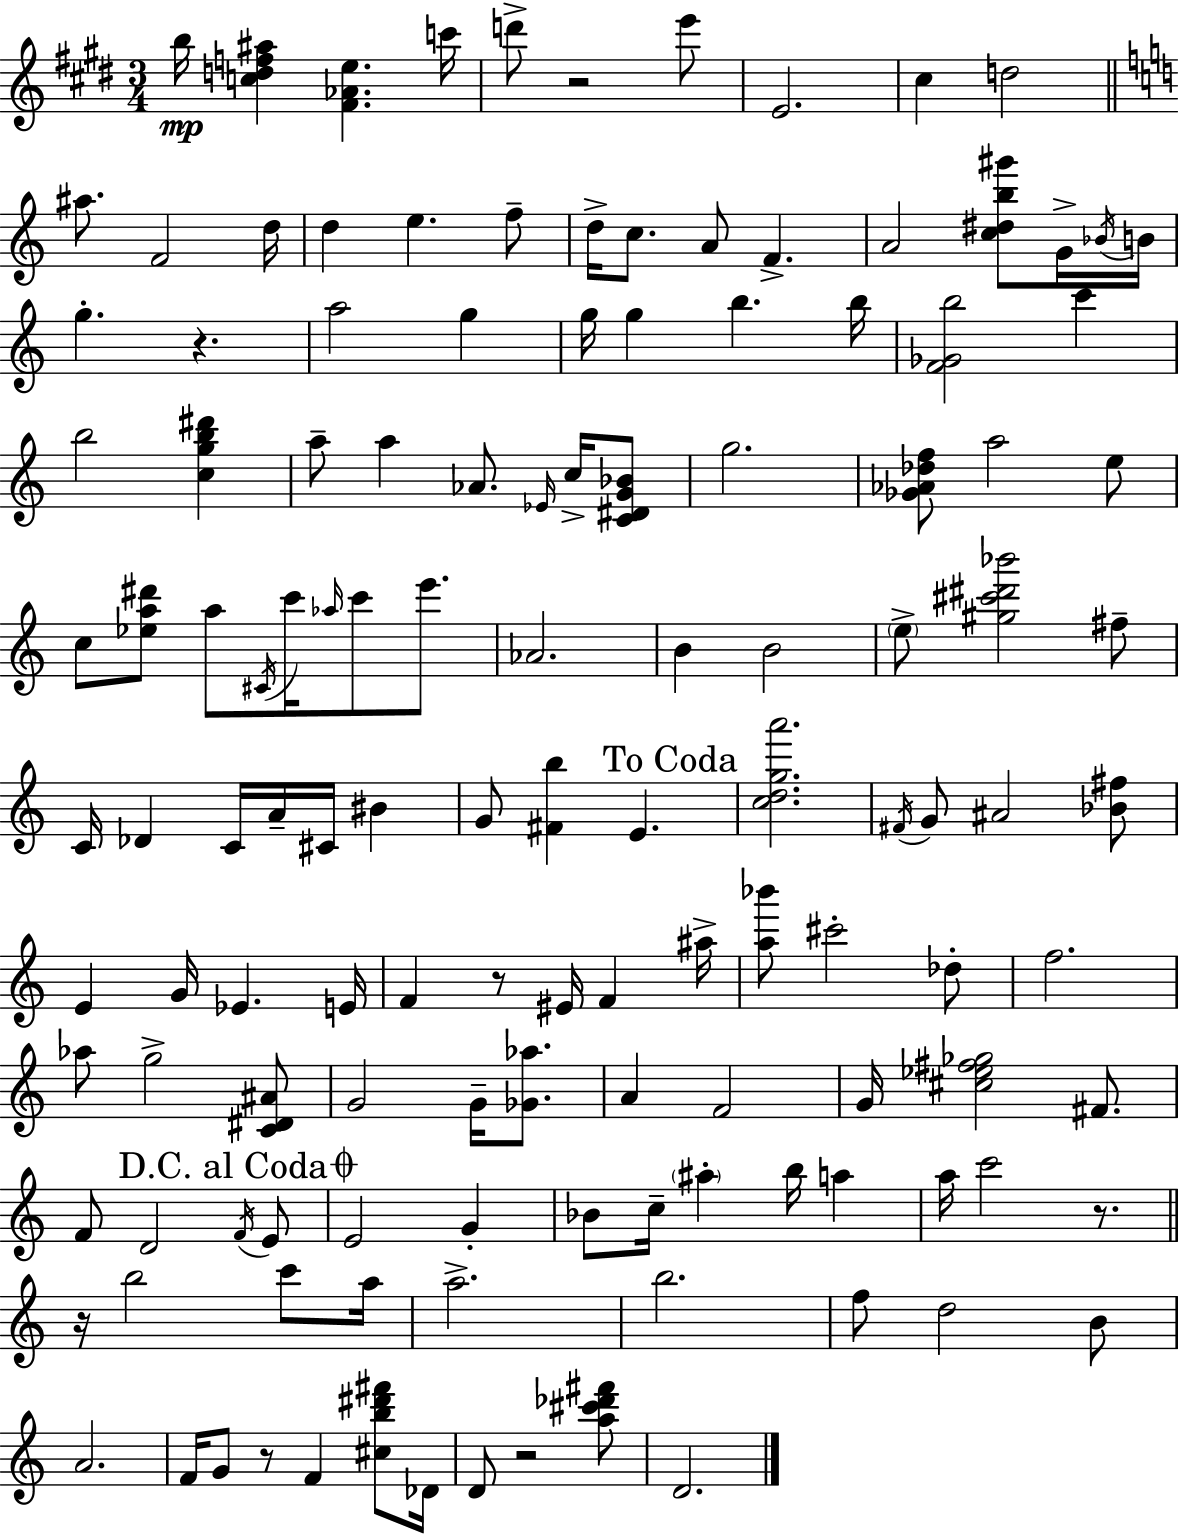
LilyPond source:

{
  \clef treble
  \numericTimeSignature
  \time 3/4
  \key e \major
  b''16\mp <c'' d'' f'' ais''>4 <fis' aes' e''>4. c'''16 | d'''8-> r2 e'''8 | e'2. | cis''4 d''2 | \break \bar "||" \break \key a \minor ais''8. f'2 d''16 | d''4 e''4. f''8-- | d''16-> c''8. a'8 f'4.-> | a'2 <c'' dis'' b'' gis'''>8 g'16-> \acciaccatura { bes'16 } b'16 | \break g''4.-. r4. | a''2 g''4 | g''16 g''4 b''4. b''16 | <f' ges' b''>2 c'''4 | \break b''2 <c'' g'' b'' dis'''>4 | a''8-- a''4 aes'8. \grace { ees'16 } c''16-> <c' dis' g' bes'>8 | g''2. | <ges' aes' des'' f''>8 a''2 e''8 | \break c''8 <ees'' a'' dis'''>8 a''8 \acciaccatura { cis'16 } c'''16 \grace { aes''16 } c'''8 e'''8. | aes'2. | b'4 b'2 | \parenthesize e''8-> <gis'' cis''' dis''' bes'''>2 fis''8-- | \break c'16 des'4 c'16 a'16-- cis'16 bis'4 | g'8 <fis' b''>4 e'4. | \once \override Score.RehearsalMark.break-visibility = #begin-of-line-invisible \once \override Score.RehearsalMark.self-alignment-X = #RIGHT \mark "To Coda" <c'' d'' g'' a'''>2. | \acciaccatura { fis'16 } g'8 ais'2 <bes' fis''>8 | \break e'4 g'16 ees'4. e'16 | f'4 r8 eis'16 f'4 ais''16-> | <a'' bes'''>8 cis'''2-. des''8-. | f''2. | \break aes''8 g''2-> <c' dis' ais'>8 | g'2 g'16-- <ges' aes''>8. | a'4 f'2 | g'16 <cis'' ees'' fis'' ges''>2 fis'8. | \break f'8 d'2 \acciaccatura { f'16 } e'8 | \once \override Score.RehearsalMark.break-visibility = #begin-of-line-invisible \once \override Score.RehearsalMark.self-alignment-X = #RIGHT \mark "D.C. al Coda" <>^\markup { \musicglyph "scripts.coda" } e'2 g'4-. | bes'8 c''16-- \parenthesize ais''4-. b''16 a''4 | a''16 c'''2 r8. | \break \bar "||" \break \key c \major r16 b''2 c'''8 a''16 | a''2.-> | b''2. | f''8 d''2 b'8 | \break a'2. | f'16 g'8 r8 f'4 <cis'' b'' dis''' fis'''>8 des'16 | d'8 r2 <a'' cis''' des''' fis'''>8 | d'2. | \break \bar "|."
}